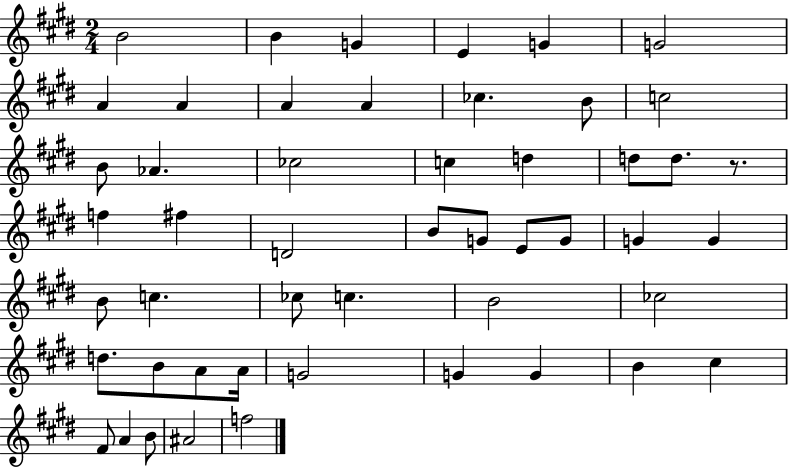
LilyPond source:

{
  \clef treble
  \numericTimeSignature
  \time 2/4
  \key e \major
  b'2 | b'4 g'4 | e'4 g'4 | g'2 | \break a'4 a'4 | a'4 a'4 | ces''4. b'8 | c''2 | \break b'8 aes'4. | ces''2 | c''4 d''4 | d''8 d''8. r8. | \break f''4 fis''4 | d'2 | b'8 g'8 e'8 g'8 | g'4 g'4 | \break b'8 c''4. | ces''8 c''4. | b'2 | ces''2 | \break d''8. b'8 a'8 a'16 | g'2 | g'4 g'4 | b'4 cis''4 | \break fis'8 a'4 b'8 | ais'2 | f''2 | \bar "|."
}